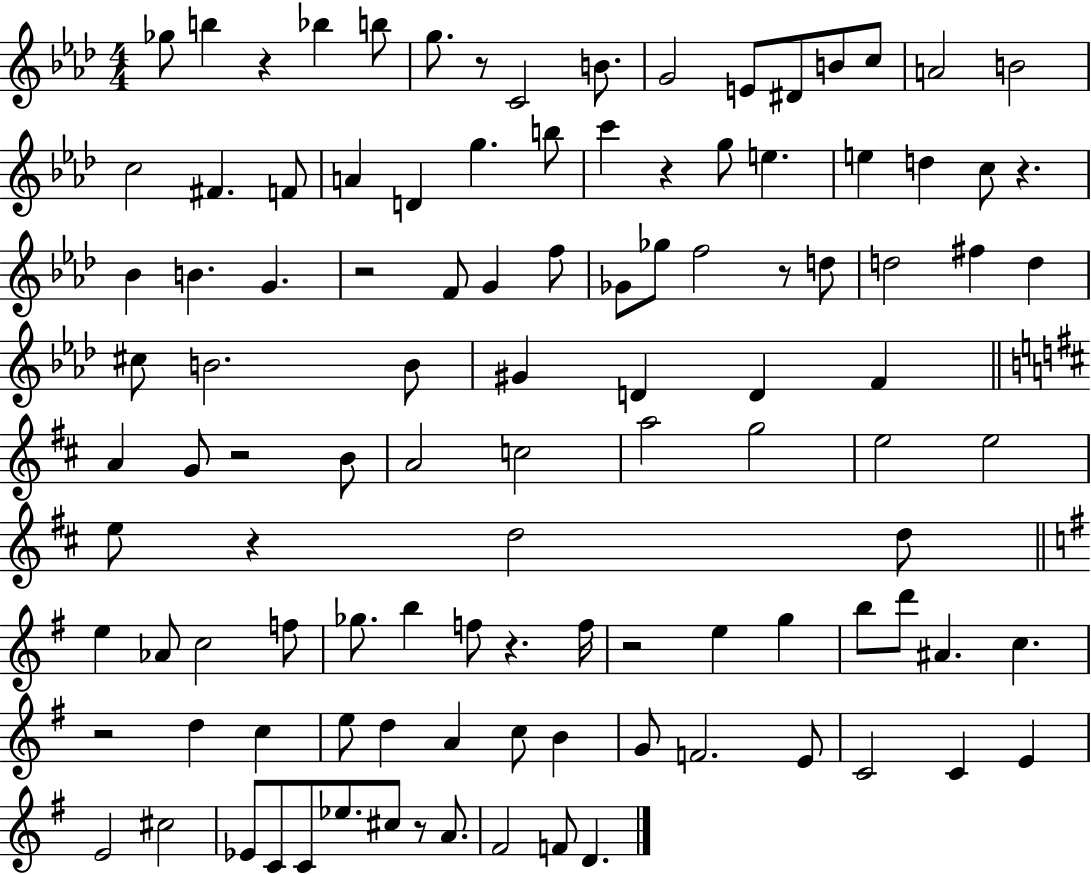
{
  \clef treble
  \numericTimeSignature
  \time 4/4
  \key aes \major
  ges''8 b''4 r4 bes''4 b''8 | g''8. r8 c'2 b'8. | g'2 e'8 dis'8 b'8 c''8 | a'2 b'2 | \break c''2 fis'4. f'8 | a'4 d'4 g''4. b''8 | c'''4 r4 g''8 e''4. | e''4 d''4 c''8 r4. | \break bes'4 b'4. g'4. | r2 f'8 g'4 f''8 | ges'8 ges''8 f''2 r8 d''8 | d''2 fis''4 d''4 | \break cis''8 b'2. b'8 | gis'4 d'4 d'4 f'4 | \bar "||" \break \key b \minor a'4 g'8 r2 b'8 | a'2 c''2 | a''2 g''2 | e''2 e''2 | \break e''8 r4 d''2 d''8 | \bar "||" \break \key g \major e''4 aes'8 c''2 f''8 | ges''8. b''4 f''8 r4. f''16 | r2 e''4 g''4 | b''8 d'''8 ais'4. c''4. | \break r2 d''4 c''4 | e''8 d''4 a'4 c''8 b'4 | g'8 f'2. e'8 | c'2 c'4 e'4 | \break e'2 cis''2 | ees'8 c'8 c'8 ees''8. cis''8 r8 a'8. | fis'2 f'8 d'4. | \bar "|."
}